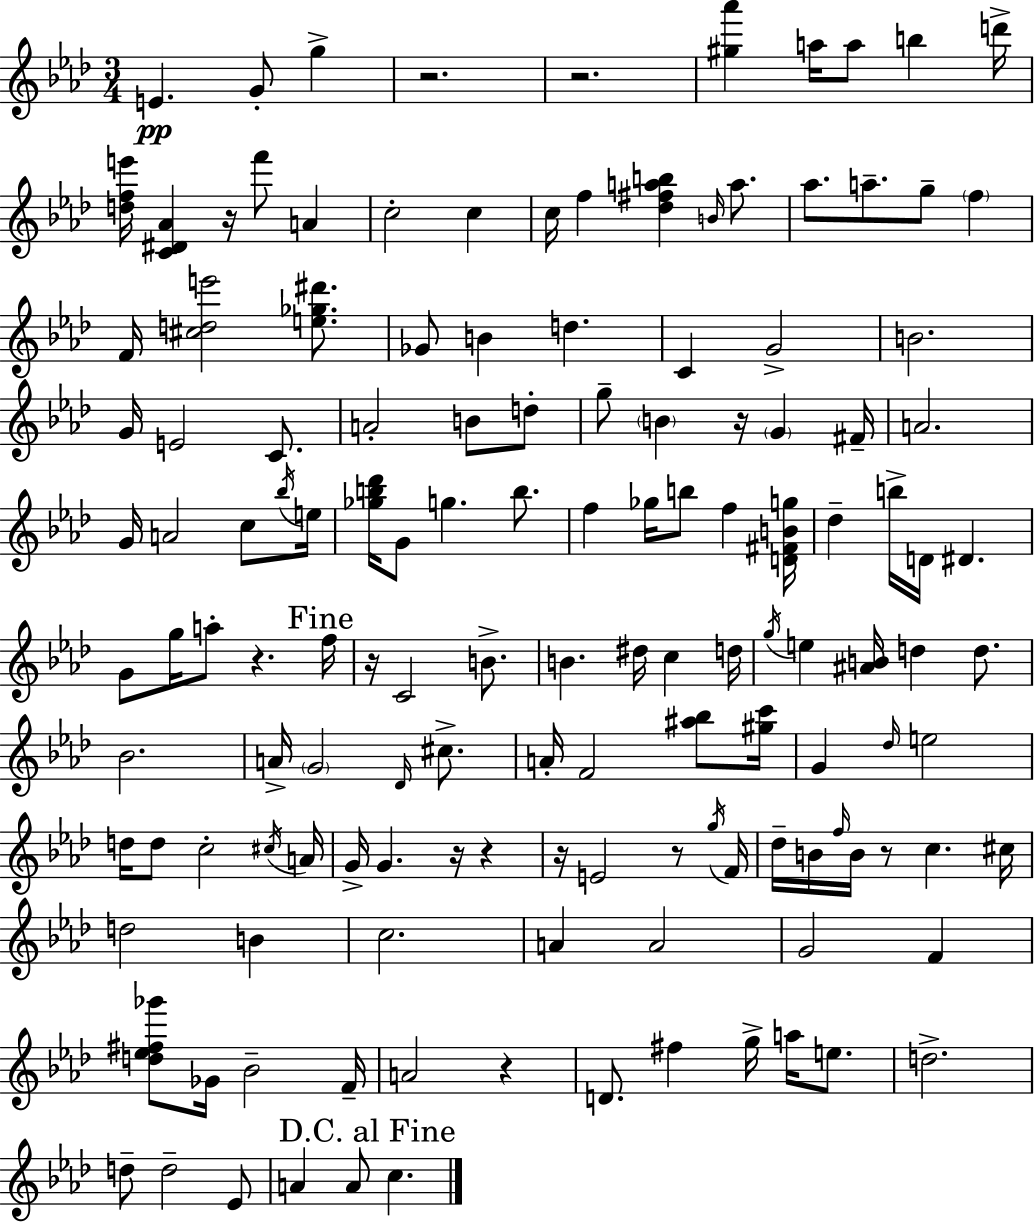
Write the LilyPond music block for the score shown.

{
  \clef treble
  \numericTimeSignature
  \time 3/4
  \key f \minor
  e'4.\pp g'8-. g''4-> | r2. | r2. | <gis'' aes'''>4 a''16 a''8 b''4 d'''16-> | \break <d'' f'' e'''>16 <c' dis' aes'>4 r16 f'''8 a'4 | c''2-. c''4 | c''16 f''4 <des'' fis'' a'' b''>4 \grace { b'16 } a''8. | aes''8. a''8.-- g''8-- \parenthesize f''4 | \break f'16 <cis'' d'' e'''>2 <e'' ges'' dis'''>8. | ges'8 b'4 d''4. | c'4 g'2-> | b'2. | \break g'16 e'2 c'8. | a'2-. b'8 d''8-. | g''8-- \parenthesize b'4 r16 \parenthesize g'4 fis'16-- | a'2. | \break g'16 a'2 c''8 \acciaccatura { bes''16 } e''16 | <ges'' b'' des'''>16 g'8 g''4. b''8. | f''4 ges''16 b''8 f''4 <d' fis' b' g''>16 | des''4-- b''16-> d'16 dis'4. | \break g'8 g''16 a''8-. r4. f''16 | \once \override Score.RehearsalMark.break-visibility = #begin-of-line-invisible \once \override Score.RehearsalMark.self-alignment-X = #RIGHT \mark "Fine" r16 c'2 b'8.-> | b'4. dis''16 c''4 d''16 | \acciaccatura { g''16 } e''4 <ais' b'>16 d''4 d''8. | \break bes'2. | a'16-> \parenthesize g'2 \grace { des'16 } cis''8.-> | a'16-. f'2 <ais'' bes''>8 <gis'' c'''>16 | g'4 \grace { des''16 } e''2 | \break d''16 d''8 c''2-. \acciaccatura { cis''16 } a'16 | g'16-> g'4. r16 r4 | r16 e'2 r8 \acciaccatura { g''16 } f'16 | des''16-- b'16 \grace { f''16 } b'16 r8 c''4. cis''16 | \break d''2 b'4 | c''2. | a'4 a'2 | g'2 f'4 | \break <d'' ees'' fis'' ges'''>8 ges'16 bes'2-- f'16-- | a'2 r4 | d'8. fis''4 g''16-> a''16 e''8. | d''2.-> | \break d''8-- d''2-- ees'8 | a'4 a'8 c''4. | \once \override Score.RehearsalMark.break-visibility = #begin-of-line-invisible \once \override Score.RehearsalMark.self-alignment-X = #RIGHT \mark "D.C. al Fine" \bar "|."
}